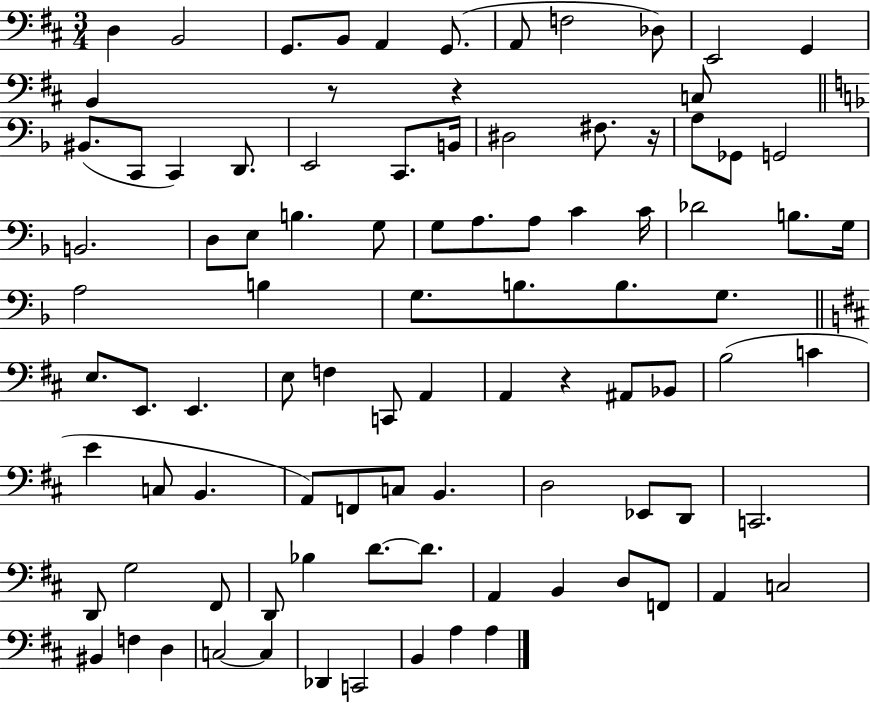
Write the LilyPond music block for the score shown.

{
  \clef bass
  \numericTimeSignature
  \time 3/4
  \key d \major
  d4 b,2 | g,8. b,8 a,4 g,8.( | a,8 f2 des8) | e,2 g,4 | \break b,4 r8 r4 c8 | \bar "||" \break \key f \major bis,8.( c,8 c,4) d,8. | e,2 c,8. b,16 | dis2 fis8. r16 | a8 ges,8 g,2 | \break b,2. | d8 e8 b4. g8 | g8 a8. a8 c'4 c'16 | des'2 b8. g16 | \break a2 b4 | g8. b8. b8. g8. | \bar "||" \break \key d \major e8. e,8. e,4. | e8 f4 c,8 a,4 | a,4 r4 ais,8 bes,8 | b2( c'4 | \break e'4 c8 b,4. | a,8) f,8 c8 b,4. | d2 ees,8 d,8 | c,2. | \break d,8 g2 fis,8 | d,8 bes4 d'8.~ d'8. | a,4 b,4 d8 f,8 | a,4 c2 | \break bis,4 f4 d4 | c2~ c4 | des,4 c,2 | b,4 a4 a4 | \break \bar "|."
}